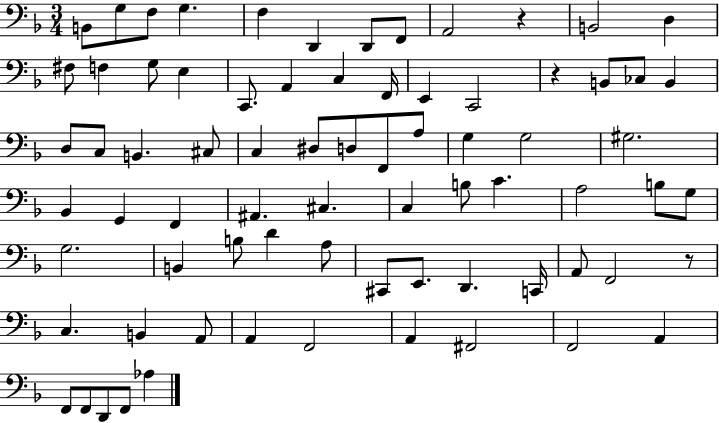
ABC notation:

X:1
T:
M:3/4
L:1/8
K:F clef=bass
=B,, G, F, G,3 | F,2 D,,2 D,, F,, | A,,4 z2 | =B,,4 D,2 |
^F, =F,2 G, E,2 | C,,3/2 A,,2 C,2 F,,/2 | E,,2 C,,4 | z2 =B,, _C, =B,,2 |
D, C, =B,,3 ^C, | C,2 ^D, =D, F,, A, | G,2 G,4 | ^G,6 |
B,,2 G,,2 F,,2 | ^A,,3 ^C,3 | C,2 =B, C3 | A,4 =B, G, |
G,6 | =B,,2 =B, D2 A, | ^C,, E,,3/2 D,,3 =C,,/2 | A,, F,,4 z |
C,3 =B,,2 A,, | A,,2 F,,4 | A,,2 ^F,,4 | F,,4 A,,2 |
F,, F,, D,, F,, _A,2 |]